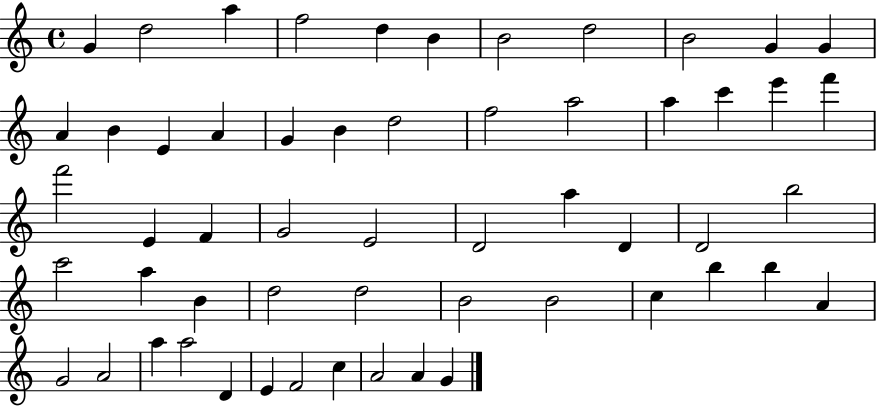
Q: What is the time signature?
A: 4/4